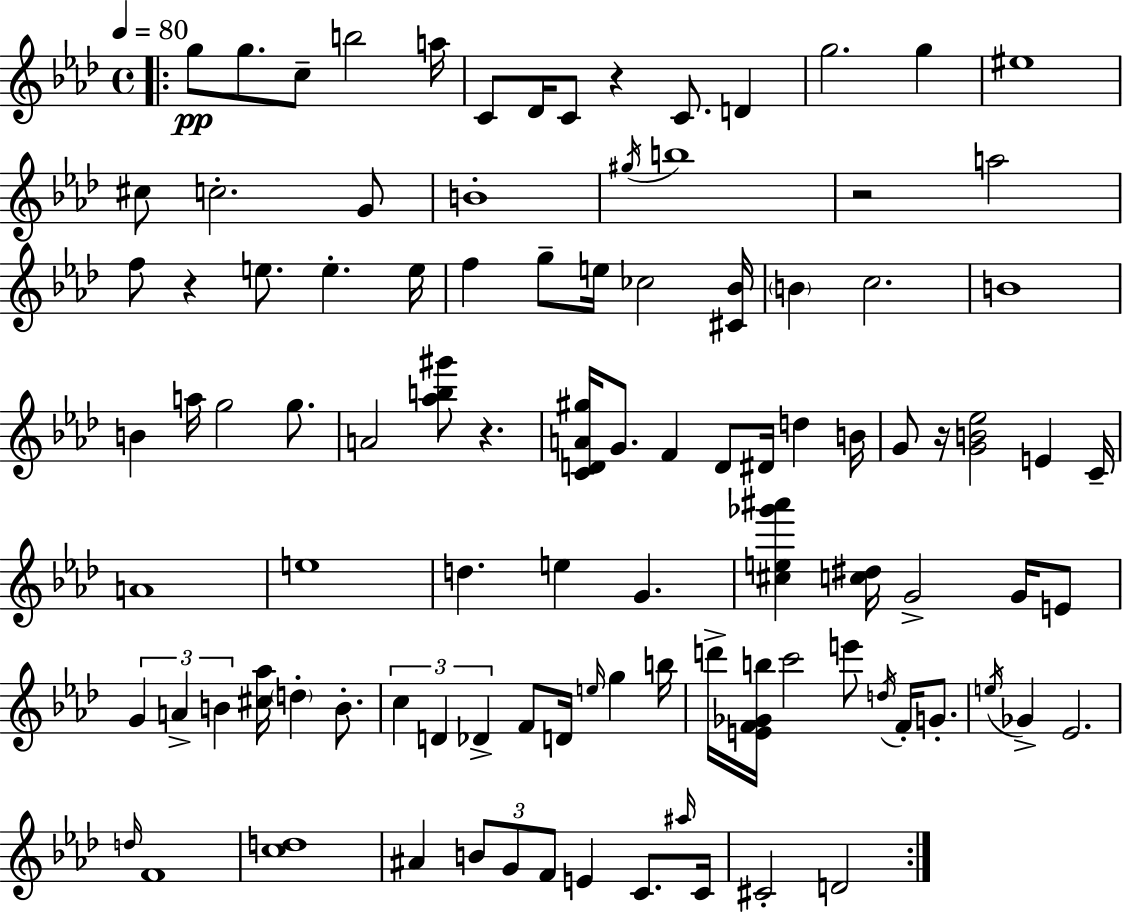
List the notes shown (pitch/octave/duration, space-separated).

G5/e G5/e. C5/e B5/h A5/s C4/e Db4/s C4/e R/q C4/e. D4/q G5/h. G5/q E#5/w C#5/e C5/h. G4/e B4/w {G#5/s} B5/w R/h A5/h F5/e R/q E5/e. E5/q. E5/s F5/q G5/e E5/s Cb5/h [C#4,Bb4]/s B4/q C5/h. B4/w B4/q A5/s G5/h G5/e. A4/h [Ab5,B5,G#6]/e R/q. [C4,D4,A4,G#5]/s G4/e. F4/q D4/e D#4/s D5/q B4/s G4/e R/s [G4,B4,Eb5]/h E4/q C4/s A4/w E5/w D5/q. E5/q G4/q. [C#5,E5,Gb6,A#6]/q [C5,D#5]/s G4/h G4/s E4/e 3(G4/q A4/q B4/q) [C#5,Ab5]/s D5/q B4/e. 3(C5/q D4/q Db4/q) F4/e D4/s {E5/s} G5/q B5/s D6/s [E4,F4,Gb4,B5]/s C6/h E6/e {D5/s} F4/s G4/e. {E5/s} Gb4/q Eb4/h. {D5/s} F4/w [C5,D5]/w A#4/q 3(B4/e G4/e F4/e) E4/q C4/e. {A#5/s} C4/s C#4/h D4/h